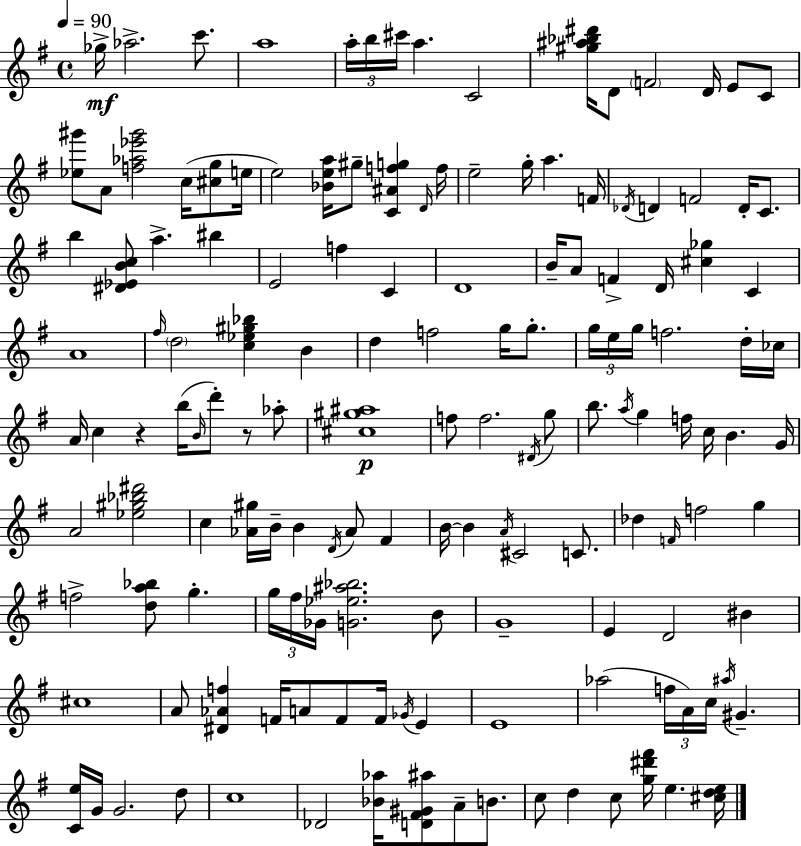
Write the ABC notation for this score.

X:1
T:
M:C
L:1/8
Q:1/4=90
K:Em
!mf!!accent!_g/2 !accent!_a6 c'3/2 | a8 | (3.a/2 b/2 ^c'/2 a3 =C4 | [^g^a_b^d']/2 =D =F4 =D/2 E C |
[_e^g'] A [=f_a_e'^g']4 (c/2 [^c=g] =e/2 | e4) [_Bea]/2 !tenuto!^g [C^A=f=g]2 {D/2} =f/2 | !tenuto!e4 .g/2 a3 =F/2 | {/_D/2} =D2 =F4 .=D/2 C3/2 |
b2 [^D_EBc] !accent!a3 ^b2 | E4 =f2 C2 | D8 | !tenuto!B/2 A !accent!=F2 D/2 [^c_g]2 =C2 |
A8 | {f/2} d4 [c_e^g_b]2 =B2 | d2 =f4 g/2 .g3/2 | (3g/2 e/2 g/2 =f6 .d/2 _c/2 |
A/2 c2 z2 (b/2 {B/2} .d') z ._a | !p![^c^g^a]8 | =f =f6 {/^D/2} g | b3/2 {/a/2} g2 =f/2 c/2 B3 G/2 |
A4 [_e^g_b^d']4 | c2 [_A^g]/2 !tenuto!B/2 B2 {/D/2} _A F2 | B/2- B2 {/A/2} ^C4 =C3/2 | _d2 {=F/2} =f4 g2 |
!accent!=f4 [da_b] .g3 | (3g/2 f/2 _G/2 [=G_e^a_b]6 =B | !tenuto!G8 | E2 D4 ^B2 |
^c8 | A [^D_A=f]2 =F/2 =A =F =F/2 {/_G/2} E2 | E8 | (_a4 (3=f/2 =A/2) c/2 {/^a/2} !tenuto!^G3 |
[Ce]/2 G/2 G6 d | c8 | _D4 [_B_a]/2 [=DF^G^a] !tenuto!=A =B3/2 | c d2 c [g^d'f']/2 e3 [^c=de]/2 |]